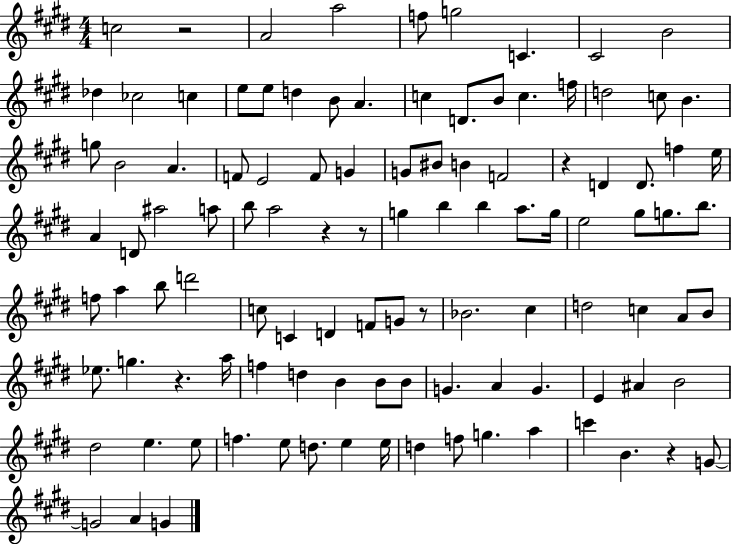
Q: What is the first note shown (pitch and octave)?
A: C5